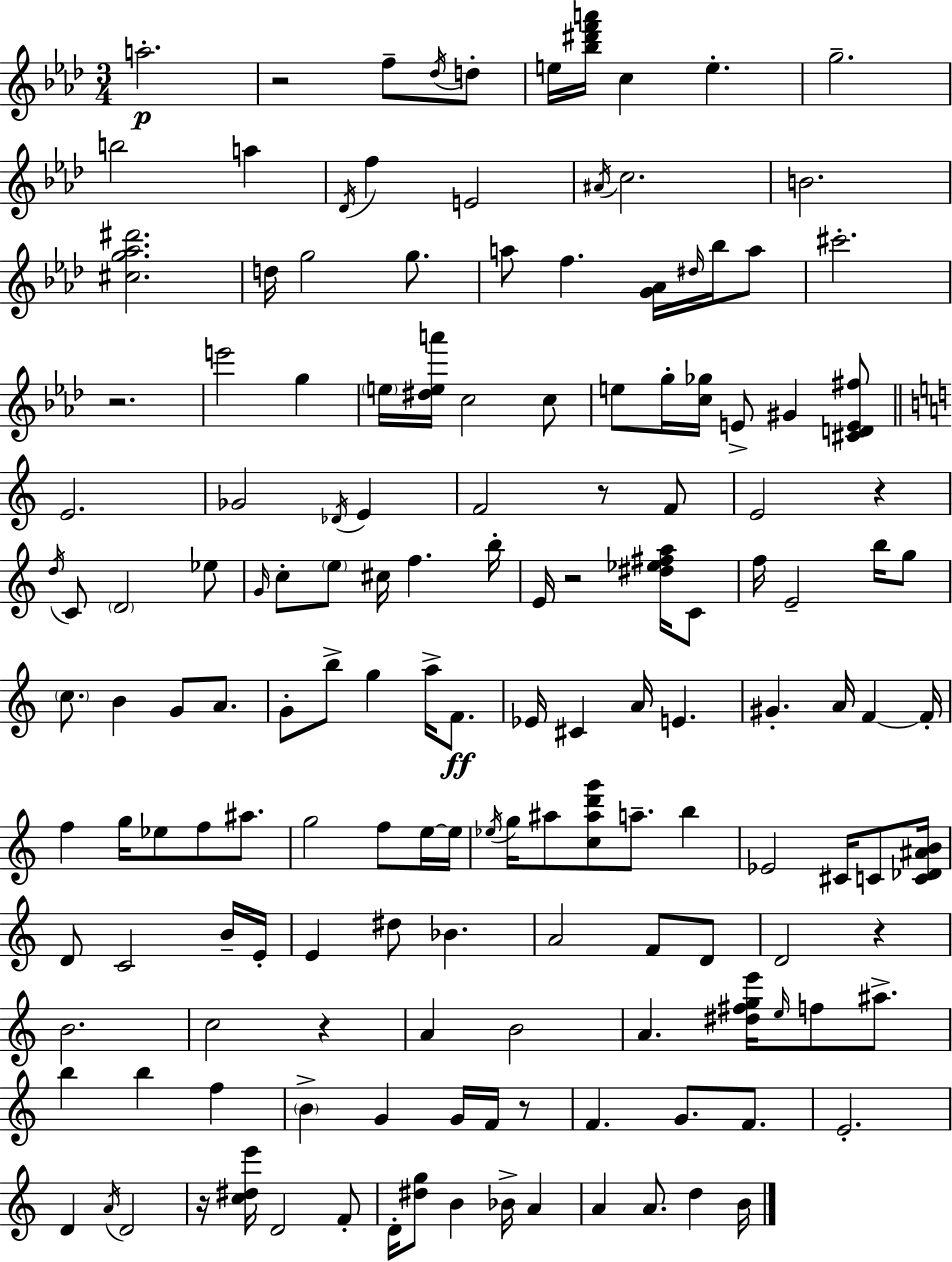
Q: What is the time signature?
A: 3/4